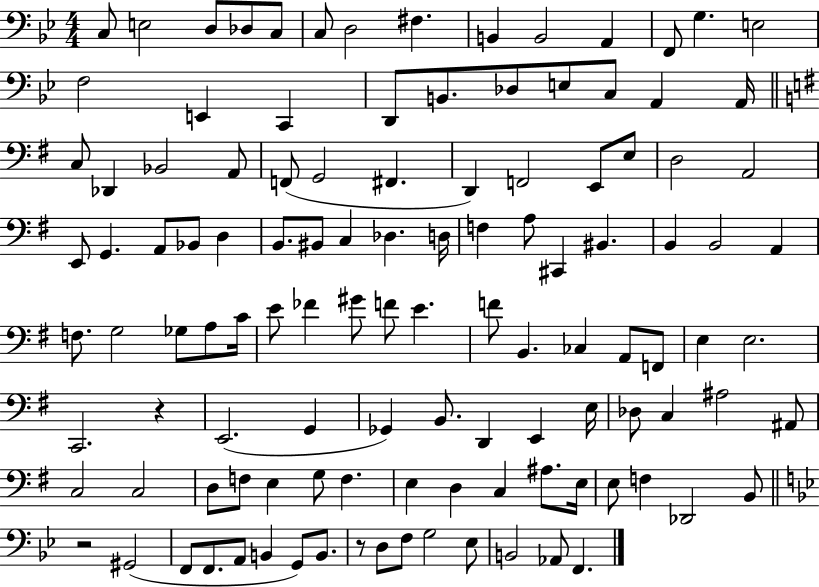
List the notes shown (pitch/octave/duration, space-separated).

C3/e E3/h D3/e Db3/e C3/e C3/e D3/h F#3/q. B2/q B2/h A2/q F2/e G3/q. E3/h F3/h E2/q C2/q D2/e B2/e. Db3/e E3/e C3/e A2/q A2/s C3/e Db2/q Bb2/h A2/e F2/e G2/h F#2/q. D2/q F2/h E2/e E3/e D3/h A2/h E2/e G2/q. A2/e Bb2/e D3/q B2/e. B#2/e C3/q Db3/q. D3/s F3/q A3/e C#2/q B#2/q. B2/q B2/h A2/q F3/e. G3/h Gb3/e A3/e C4/s E4/e Fb4/q G#4/e F4/e E4/q. F4/e B2/q. Cb3/q A2/e F2/e E3/q E3/h. C2/h. R/q E2/h. G2/q Gb2/q B2/e. D2/q E2/q E3/s Db3/e C3/q A#3/h A#2/e C3/h C3/h D3/e F3/e E3/q G3/e F3/q. E3/q D3/q C3/q A#3/e. E3/s E3/e F3/q Db2/h B2/e R/h G#2/h F2/e F2/e. A2/e B2/q G2/e B2/e. R/e D3/e F3/e G3/h Eb3/e B2/h Ab2/e F2/q.